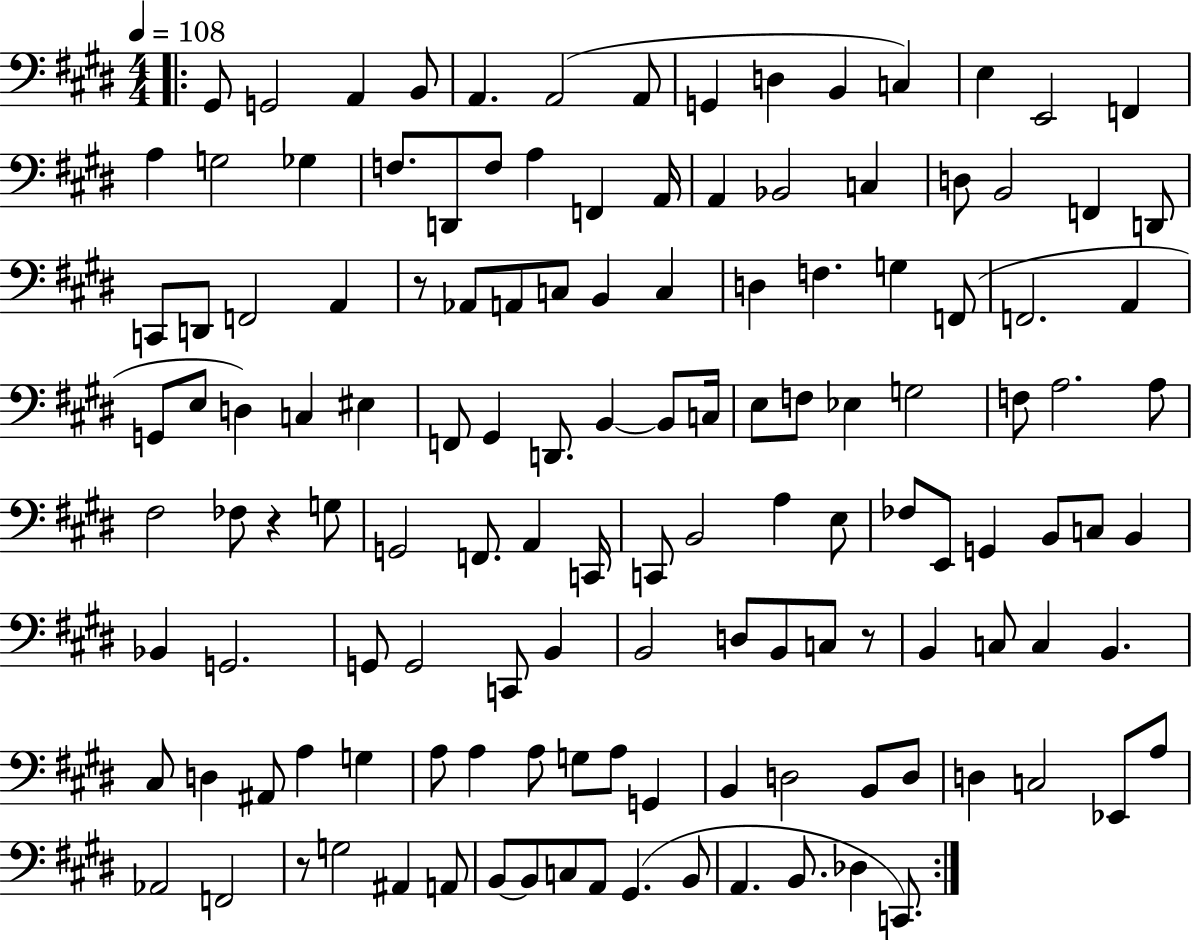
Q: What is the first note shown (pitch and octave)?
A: G#2